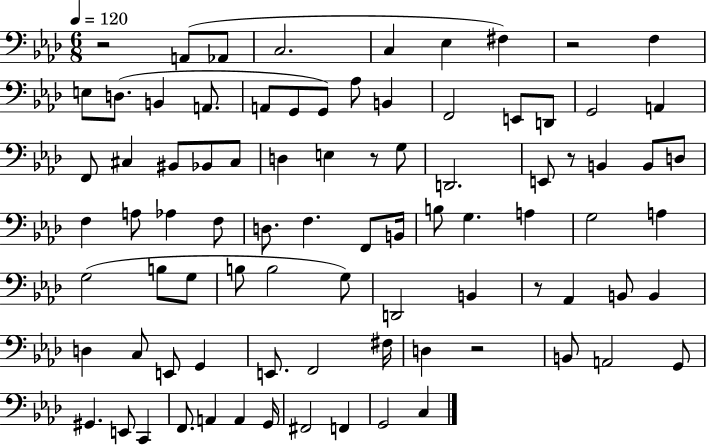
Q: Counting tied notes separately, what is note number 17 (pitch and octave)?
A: F2